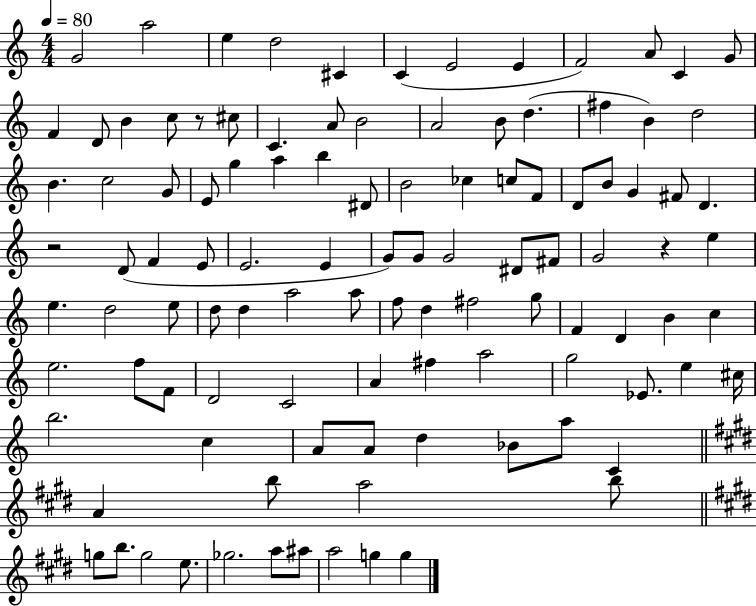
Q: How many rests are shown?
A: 3